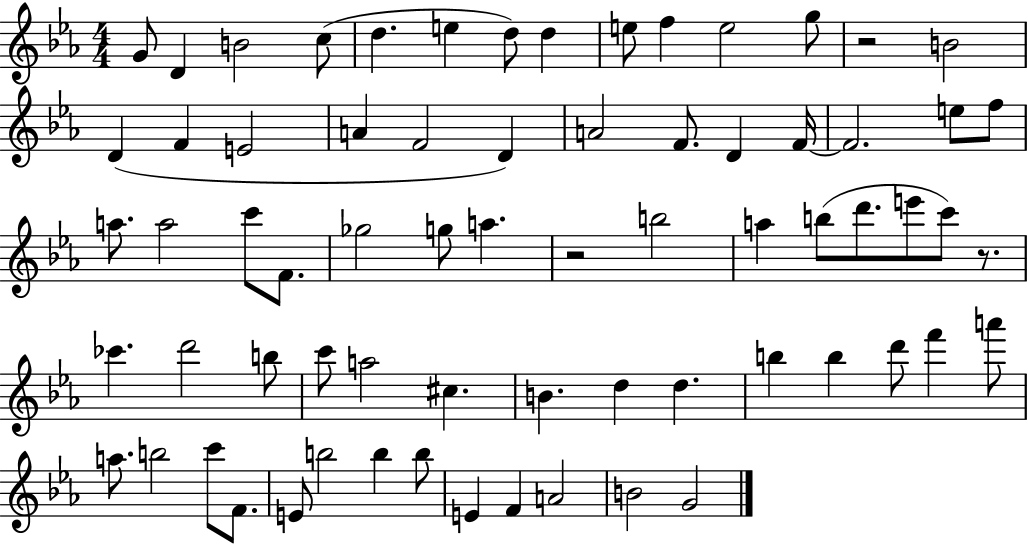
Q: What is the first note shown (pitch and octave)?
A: G4